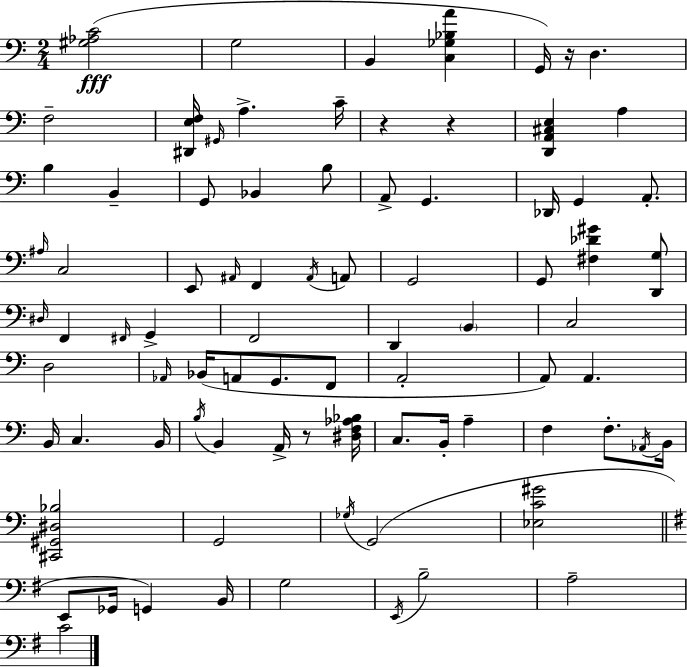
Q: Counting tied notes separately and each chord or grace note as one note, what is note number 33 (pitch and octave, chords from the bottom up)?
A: [F#3,Db4,G#4]